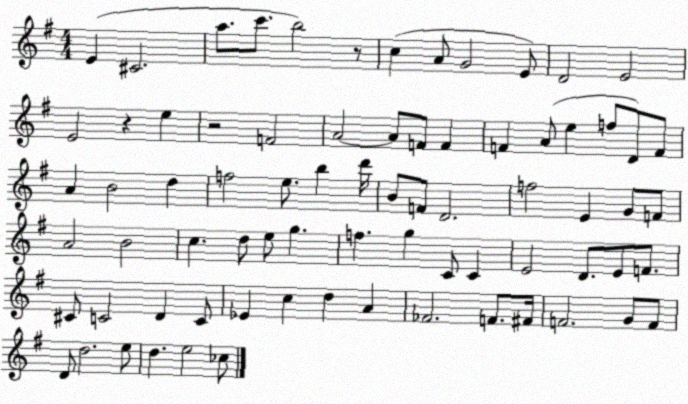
X:1
T:
M:4/4
L:1/8
K:G
(E2 ^C6 | a3/2 c'3/2 b4) z | (c2 A G4 E) | D4 E4 |
E4 z2 e2 | z4 =F4 | A4- A =F =F2 | =F2 (A e2 =f D) =F |
A2 B4 d2 | =f4 e3/2 b2 d'/2 | B =F D6 | =f4 E2 G =F |
A4 B4 | c3 d e g3 | =f3 g2 C C2 | E4 D3/2 E =F3/2 |
^C =C4 D2 =C | _E2 c2 d2 A2 | _F6 =F3/2 ^F/2 | =F6 G =F |
D d6 e | d3 e4 _c |]